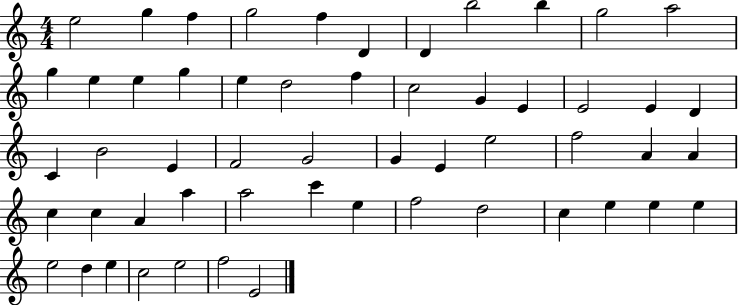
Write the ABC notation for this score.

X:1
T:
M:4/4
L:1/8
K:C
e4 g2 f2 | g4 f2 D2 | D2 b4 b2 | g4 a4 |
g2 e2 e2 g2 | e2 d4 f2 | c4 G2 E2 | E4 E2 D2 |
C2 B4 E2 | F4 G4 | G2 E2 e4 | f4 A2 A2 |
c2 c2 A2 a2 | a4 c'2 e2 | f4 d4 | c2 e2 e2 e2 |
e4 d2 e2 | c4 e4 | f4 E4 |]